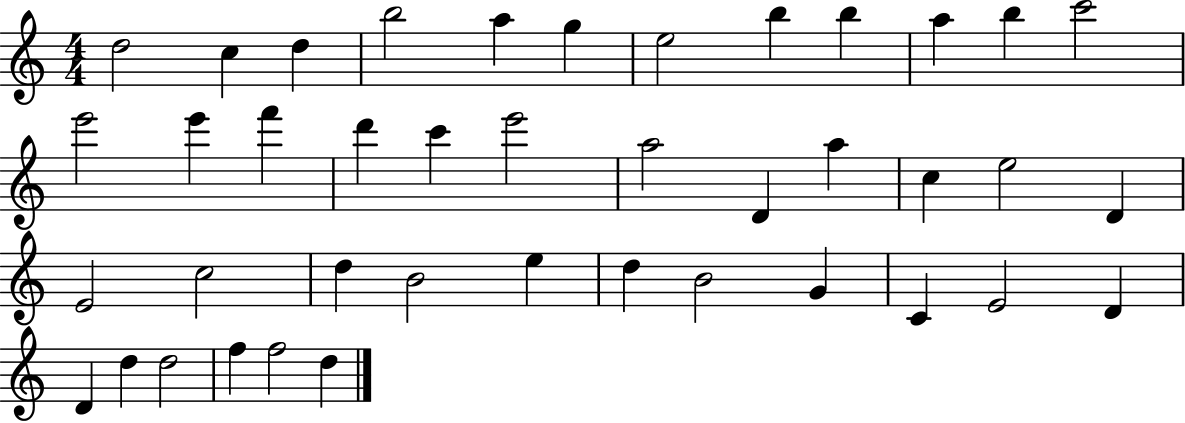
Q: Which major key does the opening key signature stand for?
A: C major